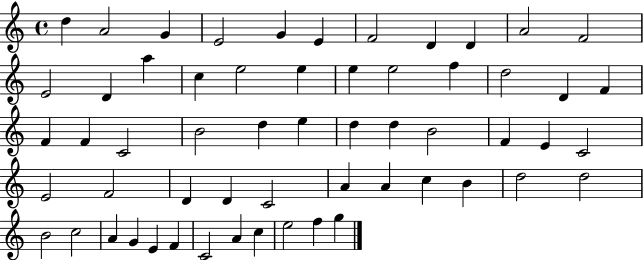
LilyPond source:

{
  \clef treble
  \time 4/4
  \defaultTimeSignature
  \key c \major
  d''4 a'2 g'4 | e'2 g'4 e'4 | f'2 d'4 d'4 | a'2 f'2 | \break e'2 d'4 a''4 | c''4 e''2 e''4 | e''4 e''2 f''4 | d''2 d'4 f'4 | \break f'4 f'4 c'2 | b'2 d''4 e''4 | d''4 d''4 b'2 | f'4 e'4 c'2 | \break e'2 f'2 | d'4 d'4 c'2 | a'4 a'4 c''4 b'4 | d''2 d''2 | \break b'2 c''2 | a'4 g'4 e'4 f'4 | c'2 a'4 c''4 | e''2 f''4 g''4 | \break \bar "|."
}